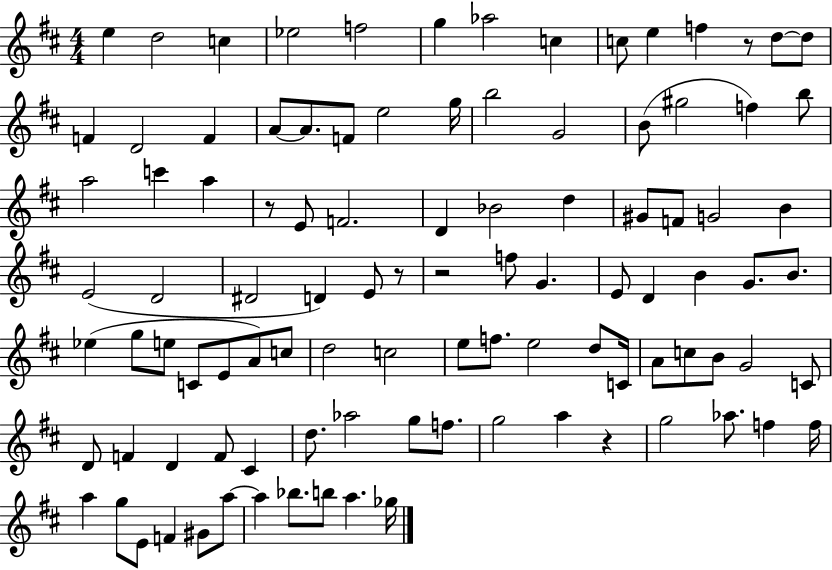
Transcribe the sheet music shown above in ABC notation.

X:1
T:
M:4/4
L:1/8
K:D
e2 d4 =c2 | _e4 =f4 | g2 _a4 =c2 | =c e2 =f2 z d- d |
=F2 D4 =F2 | A- A3/2 =F e4 g/2 | b4 G4 | (B ^g4 =f2) b |
a4 =c'2 a2 | z E =F6 | D2 _B4 d2 | ^G =F =G4 B2 |
(E4 D4 | ^D4 =D2) E z | z4 =f G3 | E D2 B2 G3/2 B3/2 |
(_e2 g =e =C =E A) =c | d4 =c4 | e =f3/2 e4 d =C/2 | A =c B G4 =C |
D =F2 D2 =F C2 | d3/2 _a4 g =f3/2 | g4 a2 z2 | g4 _a3/2 =f2 =f/2 |
a2 g E =F2 ^G a- | a2 _b3/2 =b a3 _g/2 |]